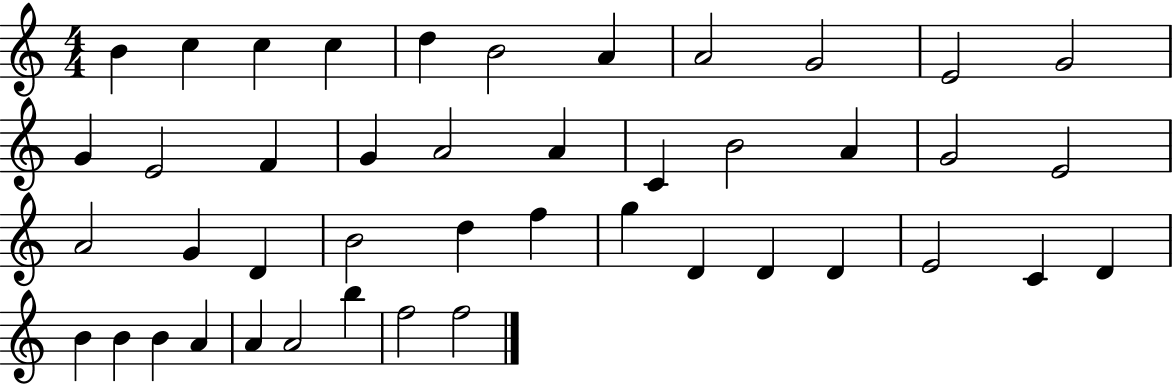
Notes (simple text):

B4/q C5/q C5/q C5/q D5/q B4/h A4/q A4/h G4/h E4/h G4/h G4/q E4/h F4/q G4/q A4/h A4/q C4/q B4/h A4/q G4/h E4/h A4/h G4/q D4/q B4/h D5/q F5/q G5/q D4/q D4/q D4/q E4/h C4/q D4/q B4/q B4/q B4/q A4/q A4/q A4/h B5/q F5/h F5/h